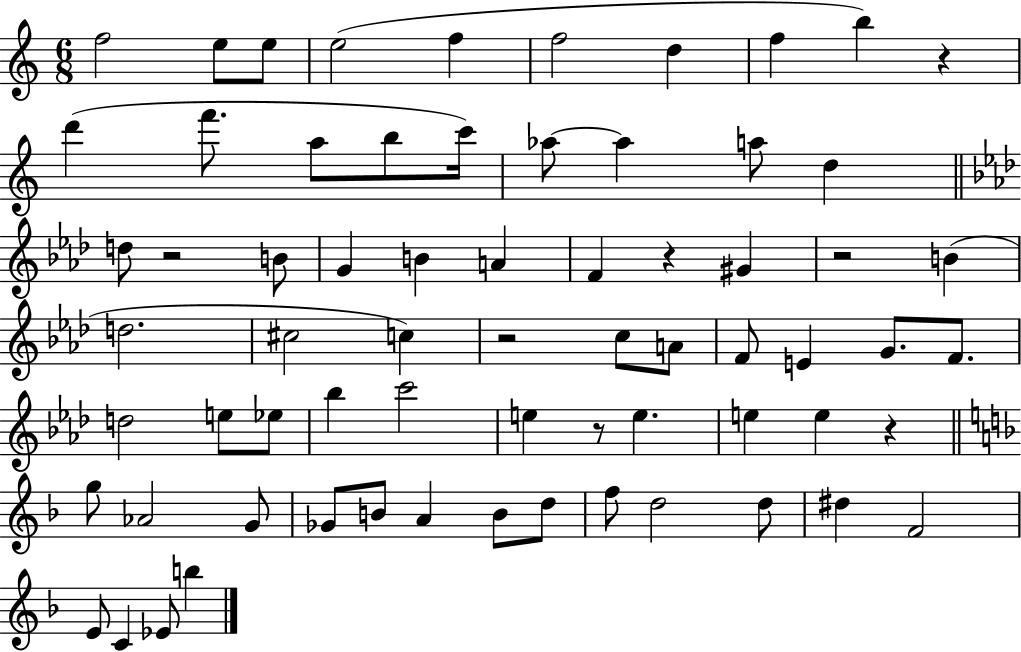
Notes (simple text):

F5/h E5/e E5/e E5/h F5/q F5/h D5/q F5/q B5/q R/q D6/q F6/e. A5/e B5/e C6/s Ab5/e Ab5/q A5/e D5/q D5/e R/h B4/e G4/q B4/q A4/q F4/q R/q G#4/q R/h B4/q D5/h. C#5/h C5/q R/h C5/e A4/e F4/e E4/q G4/e. F4/e. D5/h E5/e Eb5/e Bb5/q C6/h E5/q R/e E5/q. E5/q E5/q R/q G5/e Ab4/h G4/e Gb4/e B4/e A4/q B4/e D5/e F5/e D5/h D5/e D#5/q F4/h E4/e C4/q Eb4/e B5/q